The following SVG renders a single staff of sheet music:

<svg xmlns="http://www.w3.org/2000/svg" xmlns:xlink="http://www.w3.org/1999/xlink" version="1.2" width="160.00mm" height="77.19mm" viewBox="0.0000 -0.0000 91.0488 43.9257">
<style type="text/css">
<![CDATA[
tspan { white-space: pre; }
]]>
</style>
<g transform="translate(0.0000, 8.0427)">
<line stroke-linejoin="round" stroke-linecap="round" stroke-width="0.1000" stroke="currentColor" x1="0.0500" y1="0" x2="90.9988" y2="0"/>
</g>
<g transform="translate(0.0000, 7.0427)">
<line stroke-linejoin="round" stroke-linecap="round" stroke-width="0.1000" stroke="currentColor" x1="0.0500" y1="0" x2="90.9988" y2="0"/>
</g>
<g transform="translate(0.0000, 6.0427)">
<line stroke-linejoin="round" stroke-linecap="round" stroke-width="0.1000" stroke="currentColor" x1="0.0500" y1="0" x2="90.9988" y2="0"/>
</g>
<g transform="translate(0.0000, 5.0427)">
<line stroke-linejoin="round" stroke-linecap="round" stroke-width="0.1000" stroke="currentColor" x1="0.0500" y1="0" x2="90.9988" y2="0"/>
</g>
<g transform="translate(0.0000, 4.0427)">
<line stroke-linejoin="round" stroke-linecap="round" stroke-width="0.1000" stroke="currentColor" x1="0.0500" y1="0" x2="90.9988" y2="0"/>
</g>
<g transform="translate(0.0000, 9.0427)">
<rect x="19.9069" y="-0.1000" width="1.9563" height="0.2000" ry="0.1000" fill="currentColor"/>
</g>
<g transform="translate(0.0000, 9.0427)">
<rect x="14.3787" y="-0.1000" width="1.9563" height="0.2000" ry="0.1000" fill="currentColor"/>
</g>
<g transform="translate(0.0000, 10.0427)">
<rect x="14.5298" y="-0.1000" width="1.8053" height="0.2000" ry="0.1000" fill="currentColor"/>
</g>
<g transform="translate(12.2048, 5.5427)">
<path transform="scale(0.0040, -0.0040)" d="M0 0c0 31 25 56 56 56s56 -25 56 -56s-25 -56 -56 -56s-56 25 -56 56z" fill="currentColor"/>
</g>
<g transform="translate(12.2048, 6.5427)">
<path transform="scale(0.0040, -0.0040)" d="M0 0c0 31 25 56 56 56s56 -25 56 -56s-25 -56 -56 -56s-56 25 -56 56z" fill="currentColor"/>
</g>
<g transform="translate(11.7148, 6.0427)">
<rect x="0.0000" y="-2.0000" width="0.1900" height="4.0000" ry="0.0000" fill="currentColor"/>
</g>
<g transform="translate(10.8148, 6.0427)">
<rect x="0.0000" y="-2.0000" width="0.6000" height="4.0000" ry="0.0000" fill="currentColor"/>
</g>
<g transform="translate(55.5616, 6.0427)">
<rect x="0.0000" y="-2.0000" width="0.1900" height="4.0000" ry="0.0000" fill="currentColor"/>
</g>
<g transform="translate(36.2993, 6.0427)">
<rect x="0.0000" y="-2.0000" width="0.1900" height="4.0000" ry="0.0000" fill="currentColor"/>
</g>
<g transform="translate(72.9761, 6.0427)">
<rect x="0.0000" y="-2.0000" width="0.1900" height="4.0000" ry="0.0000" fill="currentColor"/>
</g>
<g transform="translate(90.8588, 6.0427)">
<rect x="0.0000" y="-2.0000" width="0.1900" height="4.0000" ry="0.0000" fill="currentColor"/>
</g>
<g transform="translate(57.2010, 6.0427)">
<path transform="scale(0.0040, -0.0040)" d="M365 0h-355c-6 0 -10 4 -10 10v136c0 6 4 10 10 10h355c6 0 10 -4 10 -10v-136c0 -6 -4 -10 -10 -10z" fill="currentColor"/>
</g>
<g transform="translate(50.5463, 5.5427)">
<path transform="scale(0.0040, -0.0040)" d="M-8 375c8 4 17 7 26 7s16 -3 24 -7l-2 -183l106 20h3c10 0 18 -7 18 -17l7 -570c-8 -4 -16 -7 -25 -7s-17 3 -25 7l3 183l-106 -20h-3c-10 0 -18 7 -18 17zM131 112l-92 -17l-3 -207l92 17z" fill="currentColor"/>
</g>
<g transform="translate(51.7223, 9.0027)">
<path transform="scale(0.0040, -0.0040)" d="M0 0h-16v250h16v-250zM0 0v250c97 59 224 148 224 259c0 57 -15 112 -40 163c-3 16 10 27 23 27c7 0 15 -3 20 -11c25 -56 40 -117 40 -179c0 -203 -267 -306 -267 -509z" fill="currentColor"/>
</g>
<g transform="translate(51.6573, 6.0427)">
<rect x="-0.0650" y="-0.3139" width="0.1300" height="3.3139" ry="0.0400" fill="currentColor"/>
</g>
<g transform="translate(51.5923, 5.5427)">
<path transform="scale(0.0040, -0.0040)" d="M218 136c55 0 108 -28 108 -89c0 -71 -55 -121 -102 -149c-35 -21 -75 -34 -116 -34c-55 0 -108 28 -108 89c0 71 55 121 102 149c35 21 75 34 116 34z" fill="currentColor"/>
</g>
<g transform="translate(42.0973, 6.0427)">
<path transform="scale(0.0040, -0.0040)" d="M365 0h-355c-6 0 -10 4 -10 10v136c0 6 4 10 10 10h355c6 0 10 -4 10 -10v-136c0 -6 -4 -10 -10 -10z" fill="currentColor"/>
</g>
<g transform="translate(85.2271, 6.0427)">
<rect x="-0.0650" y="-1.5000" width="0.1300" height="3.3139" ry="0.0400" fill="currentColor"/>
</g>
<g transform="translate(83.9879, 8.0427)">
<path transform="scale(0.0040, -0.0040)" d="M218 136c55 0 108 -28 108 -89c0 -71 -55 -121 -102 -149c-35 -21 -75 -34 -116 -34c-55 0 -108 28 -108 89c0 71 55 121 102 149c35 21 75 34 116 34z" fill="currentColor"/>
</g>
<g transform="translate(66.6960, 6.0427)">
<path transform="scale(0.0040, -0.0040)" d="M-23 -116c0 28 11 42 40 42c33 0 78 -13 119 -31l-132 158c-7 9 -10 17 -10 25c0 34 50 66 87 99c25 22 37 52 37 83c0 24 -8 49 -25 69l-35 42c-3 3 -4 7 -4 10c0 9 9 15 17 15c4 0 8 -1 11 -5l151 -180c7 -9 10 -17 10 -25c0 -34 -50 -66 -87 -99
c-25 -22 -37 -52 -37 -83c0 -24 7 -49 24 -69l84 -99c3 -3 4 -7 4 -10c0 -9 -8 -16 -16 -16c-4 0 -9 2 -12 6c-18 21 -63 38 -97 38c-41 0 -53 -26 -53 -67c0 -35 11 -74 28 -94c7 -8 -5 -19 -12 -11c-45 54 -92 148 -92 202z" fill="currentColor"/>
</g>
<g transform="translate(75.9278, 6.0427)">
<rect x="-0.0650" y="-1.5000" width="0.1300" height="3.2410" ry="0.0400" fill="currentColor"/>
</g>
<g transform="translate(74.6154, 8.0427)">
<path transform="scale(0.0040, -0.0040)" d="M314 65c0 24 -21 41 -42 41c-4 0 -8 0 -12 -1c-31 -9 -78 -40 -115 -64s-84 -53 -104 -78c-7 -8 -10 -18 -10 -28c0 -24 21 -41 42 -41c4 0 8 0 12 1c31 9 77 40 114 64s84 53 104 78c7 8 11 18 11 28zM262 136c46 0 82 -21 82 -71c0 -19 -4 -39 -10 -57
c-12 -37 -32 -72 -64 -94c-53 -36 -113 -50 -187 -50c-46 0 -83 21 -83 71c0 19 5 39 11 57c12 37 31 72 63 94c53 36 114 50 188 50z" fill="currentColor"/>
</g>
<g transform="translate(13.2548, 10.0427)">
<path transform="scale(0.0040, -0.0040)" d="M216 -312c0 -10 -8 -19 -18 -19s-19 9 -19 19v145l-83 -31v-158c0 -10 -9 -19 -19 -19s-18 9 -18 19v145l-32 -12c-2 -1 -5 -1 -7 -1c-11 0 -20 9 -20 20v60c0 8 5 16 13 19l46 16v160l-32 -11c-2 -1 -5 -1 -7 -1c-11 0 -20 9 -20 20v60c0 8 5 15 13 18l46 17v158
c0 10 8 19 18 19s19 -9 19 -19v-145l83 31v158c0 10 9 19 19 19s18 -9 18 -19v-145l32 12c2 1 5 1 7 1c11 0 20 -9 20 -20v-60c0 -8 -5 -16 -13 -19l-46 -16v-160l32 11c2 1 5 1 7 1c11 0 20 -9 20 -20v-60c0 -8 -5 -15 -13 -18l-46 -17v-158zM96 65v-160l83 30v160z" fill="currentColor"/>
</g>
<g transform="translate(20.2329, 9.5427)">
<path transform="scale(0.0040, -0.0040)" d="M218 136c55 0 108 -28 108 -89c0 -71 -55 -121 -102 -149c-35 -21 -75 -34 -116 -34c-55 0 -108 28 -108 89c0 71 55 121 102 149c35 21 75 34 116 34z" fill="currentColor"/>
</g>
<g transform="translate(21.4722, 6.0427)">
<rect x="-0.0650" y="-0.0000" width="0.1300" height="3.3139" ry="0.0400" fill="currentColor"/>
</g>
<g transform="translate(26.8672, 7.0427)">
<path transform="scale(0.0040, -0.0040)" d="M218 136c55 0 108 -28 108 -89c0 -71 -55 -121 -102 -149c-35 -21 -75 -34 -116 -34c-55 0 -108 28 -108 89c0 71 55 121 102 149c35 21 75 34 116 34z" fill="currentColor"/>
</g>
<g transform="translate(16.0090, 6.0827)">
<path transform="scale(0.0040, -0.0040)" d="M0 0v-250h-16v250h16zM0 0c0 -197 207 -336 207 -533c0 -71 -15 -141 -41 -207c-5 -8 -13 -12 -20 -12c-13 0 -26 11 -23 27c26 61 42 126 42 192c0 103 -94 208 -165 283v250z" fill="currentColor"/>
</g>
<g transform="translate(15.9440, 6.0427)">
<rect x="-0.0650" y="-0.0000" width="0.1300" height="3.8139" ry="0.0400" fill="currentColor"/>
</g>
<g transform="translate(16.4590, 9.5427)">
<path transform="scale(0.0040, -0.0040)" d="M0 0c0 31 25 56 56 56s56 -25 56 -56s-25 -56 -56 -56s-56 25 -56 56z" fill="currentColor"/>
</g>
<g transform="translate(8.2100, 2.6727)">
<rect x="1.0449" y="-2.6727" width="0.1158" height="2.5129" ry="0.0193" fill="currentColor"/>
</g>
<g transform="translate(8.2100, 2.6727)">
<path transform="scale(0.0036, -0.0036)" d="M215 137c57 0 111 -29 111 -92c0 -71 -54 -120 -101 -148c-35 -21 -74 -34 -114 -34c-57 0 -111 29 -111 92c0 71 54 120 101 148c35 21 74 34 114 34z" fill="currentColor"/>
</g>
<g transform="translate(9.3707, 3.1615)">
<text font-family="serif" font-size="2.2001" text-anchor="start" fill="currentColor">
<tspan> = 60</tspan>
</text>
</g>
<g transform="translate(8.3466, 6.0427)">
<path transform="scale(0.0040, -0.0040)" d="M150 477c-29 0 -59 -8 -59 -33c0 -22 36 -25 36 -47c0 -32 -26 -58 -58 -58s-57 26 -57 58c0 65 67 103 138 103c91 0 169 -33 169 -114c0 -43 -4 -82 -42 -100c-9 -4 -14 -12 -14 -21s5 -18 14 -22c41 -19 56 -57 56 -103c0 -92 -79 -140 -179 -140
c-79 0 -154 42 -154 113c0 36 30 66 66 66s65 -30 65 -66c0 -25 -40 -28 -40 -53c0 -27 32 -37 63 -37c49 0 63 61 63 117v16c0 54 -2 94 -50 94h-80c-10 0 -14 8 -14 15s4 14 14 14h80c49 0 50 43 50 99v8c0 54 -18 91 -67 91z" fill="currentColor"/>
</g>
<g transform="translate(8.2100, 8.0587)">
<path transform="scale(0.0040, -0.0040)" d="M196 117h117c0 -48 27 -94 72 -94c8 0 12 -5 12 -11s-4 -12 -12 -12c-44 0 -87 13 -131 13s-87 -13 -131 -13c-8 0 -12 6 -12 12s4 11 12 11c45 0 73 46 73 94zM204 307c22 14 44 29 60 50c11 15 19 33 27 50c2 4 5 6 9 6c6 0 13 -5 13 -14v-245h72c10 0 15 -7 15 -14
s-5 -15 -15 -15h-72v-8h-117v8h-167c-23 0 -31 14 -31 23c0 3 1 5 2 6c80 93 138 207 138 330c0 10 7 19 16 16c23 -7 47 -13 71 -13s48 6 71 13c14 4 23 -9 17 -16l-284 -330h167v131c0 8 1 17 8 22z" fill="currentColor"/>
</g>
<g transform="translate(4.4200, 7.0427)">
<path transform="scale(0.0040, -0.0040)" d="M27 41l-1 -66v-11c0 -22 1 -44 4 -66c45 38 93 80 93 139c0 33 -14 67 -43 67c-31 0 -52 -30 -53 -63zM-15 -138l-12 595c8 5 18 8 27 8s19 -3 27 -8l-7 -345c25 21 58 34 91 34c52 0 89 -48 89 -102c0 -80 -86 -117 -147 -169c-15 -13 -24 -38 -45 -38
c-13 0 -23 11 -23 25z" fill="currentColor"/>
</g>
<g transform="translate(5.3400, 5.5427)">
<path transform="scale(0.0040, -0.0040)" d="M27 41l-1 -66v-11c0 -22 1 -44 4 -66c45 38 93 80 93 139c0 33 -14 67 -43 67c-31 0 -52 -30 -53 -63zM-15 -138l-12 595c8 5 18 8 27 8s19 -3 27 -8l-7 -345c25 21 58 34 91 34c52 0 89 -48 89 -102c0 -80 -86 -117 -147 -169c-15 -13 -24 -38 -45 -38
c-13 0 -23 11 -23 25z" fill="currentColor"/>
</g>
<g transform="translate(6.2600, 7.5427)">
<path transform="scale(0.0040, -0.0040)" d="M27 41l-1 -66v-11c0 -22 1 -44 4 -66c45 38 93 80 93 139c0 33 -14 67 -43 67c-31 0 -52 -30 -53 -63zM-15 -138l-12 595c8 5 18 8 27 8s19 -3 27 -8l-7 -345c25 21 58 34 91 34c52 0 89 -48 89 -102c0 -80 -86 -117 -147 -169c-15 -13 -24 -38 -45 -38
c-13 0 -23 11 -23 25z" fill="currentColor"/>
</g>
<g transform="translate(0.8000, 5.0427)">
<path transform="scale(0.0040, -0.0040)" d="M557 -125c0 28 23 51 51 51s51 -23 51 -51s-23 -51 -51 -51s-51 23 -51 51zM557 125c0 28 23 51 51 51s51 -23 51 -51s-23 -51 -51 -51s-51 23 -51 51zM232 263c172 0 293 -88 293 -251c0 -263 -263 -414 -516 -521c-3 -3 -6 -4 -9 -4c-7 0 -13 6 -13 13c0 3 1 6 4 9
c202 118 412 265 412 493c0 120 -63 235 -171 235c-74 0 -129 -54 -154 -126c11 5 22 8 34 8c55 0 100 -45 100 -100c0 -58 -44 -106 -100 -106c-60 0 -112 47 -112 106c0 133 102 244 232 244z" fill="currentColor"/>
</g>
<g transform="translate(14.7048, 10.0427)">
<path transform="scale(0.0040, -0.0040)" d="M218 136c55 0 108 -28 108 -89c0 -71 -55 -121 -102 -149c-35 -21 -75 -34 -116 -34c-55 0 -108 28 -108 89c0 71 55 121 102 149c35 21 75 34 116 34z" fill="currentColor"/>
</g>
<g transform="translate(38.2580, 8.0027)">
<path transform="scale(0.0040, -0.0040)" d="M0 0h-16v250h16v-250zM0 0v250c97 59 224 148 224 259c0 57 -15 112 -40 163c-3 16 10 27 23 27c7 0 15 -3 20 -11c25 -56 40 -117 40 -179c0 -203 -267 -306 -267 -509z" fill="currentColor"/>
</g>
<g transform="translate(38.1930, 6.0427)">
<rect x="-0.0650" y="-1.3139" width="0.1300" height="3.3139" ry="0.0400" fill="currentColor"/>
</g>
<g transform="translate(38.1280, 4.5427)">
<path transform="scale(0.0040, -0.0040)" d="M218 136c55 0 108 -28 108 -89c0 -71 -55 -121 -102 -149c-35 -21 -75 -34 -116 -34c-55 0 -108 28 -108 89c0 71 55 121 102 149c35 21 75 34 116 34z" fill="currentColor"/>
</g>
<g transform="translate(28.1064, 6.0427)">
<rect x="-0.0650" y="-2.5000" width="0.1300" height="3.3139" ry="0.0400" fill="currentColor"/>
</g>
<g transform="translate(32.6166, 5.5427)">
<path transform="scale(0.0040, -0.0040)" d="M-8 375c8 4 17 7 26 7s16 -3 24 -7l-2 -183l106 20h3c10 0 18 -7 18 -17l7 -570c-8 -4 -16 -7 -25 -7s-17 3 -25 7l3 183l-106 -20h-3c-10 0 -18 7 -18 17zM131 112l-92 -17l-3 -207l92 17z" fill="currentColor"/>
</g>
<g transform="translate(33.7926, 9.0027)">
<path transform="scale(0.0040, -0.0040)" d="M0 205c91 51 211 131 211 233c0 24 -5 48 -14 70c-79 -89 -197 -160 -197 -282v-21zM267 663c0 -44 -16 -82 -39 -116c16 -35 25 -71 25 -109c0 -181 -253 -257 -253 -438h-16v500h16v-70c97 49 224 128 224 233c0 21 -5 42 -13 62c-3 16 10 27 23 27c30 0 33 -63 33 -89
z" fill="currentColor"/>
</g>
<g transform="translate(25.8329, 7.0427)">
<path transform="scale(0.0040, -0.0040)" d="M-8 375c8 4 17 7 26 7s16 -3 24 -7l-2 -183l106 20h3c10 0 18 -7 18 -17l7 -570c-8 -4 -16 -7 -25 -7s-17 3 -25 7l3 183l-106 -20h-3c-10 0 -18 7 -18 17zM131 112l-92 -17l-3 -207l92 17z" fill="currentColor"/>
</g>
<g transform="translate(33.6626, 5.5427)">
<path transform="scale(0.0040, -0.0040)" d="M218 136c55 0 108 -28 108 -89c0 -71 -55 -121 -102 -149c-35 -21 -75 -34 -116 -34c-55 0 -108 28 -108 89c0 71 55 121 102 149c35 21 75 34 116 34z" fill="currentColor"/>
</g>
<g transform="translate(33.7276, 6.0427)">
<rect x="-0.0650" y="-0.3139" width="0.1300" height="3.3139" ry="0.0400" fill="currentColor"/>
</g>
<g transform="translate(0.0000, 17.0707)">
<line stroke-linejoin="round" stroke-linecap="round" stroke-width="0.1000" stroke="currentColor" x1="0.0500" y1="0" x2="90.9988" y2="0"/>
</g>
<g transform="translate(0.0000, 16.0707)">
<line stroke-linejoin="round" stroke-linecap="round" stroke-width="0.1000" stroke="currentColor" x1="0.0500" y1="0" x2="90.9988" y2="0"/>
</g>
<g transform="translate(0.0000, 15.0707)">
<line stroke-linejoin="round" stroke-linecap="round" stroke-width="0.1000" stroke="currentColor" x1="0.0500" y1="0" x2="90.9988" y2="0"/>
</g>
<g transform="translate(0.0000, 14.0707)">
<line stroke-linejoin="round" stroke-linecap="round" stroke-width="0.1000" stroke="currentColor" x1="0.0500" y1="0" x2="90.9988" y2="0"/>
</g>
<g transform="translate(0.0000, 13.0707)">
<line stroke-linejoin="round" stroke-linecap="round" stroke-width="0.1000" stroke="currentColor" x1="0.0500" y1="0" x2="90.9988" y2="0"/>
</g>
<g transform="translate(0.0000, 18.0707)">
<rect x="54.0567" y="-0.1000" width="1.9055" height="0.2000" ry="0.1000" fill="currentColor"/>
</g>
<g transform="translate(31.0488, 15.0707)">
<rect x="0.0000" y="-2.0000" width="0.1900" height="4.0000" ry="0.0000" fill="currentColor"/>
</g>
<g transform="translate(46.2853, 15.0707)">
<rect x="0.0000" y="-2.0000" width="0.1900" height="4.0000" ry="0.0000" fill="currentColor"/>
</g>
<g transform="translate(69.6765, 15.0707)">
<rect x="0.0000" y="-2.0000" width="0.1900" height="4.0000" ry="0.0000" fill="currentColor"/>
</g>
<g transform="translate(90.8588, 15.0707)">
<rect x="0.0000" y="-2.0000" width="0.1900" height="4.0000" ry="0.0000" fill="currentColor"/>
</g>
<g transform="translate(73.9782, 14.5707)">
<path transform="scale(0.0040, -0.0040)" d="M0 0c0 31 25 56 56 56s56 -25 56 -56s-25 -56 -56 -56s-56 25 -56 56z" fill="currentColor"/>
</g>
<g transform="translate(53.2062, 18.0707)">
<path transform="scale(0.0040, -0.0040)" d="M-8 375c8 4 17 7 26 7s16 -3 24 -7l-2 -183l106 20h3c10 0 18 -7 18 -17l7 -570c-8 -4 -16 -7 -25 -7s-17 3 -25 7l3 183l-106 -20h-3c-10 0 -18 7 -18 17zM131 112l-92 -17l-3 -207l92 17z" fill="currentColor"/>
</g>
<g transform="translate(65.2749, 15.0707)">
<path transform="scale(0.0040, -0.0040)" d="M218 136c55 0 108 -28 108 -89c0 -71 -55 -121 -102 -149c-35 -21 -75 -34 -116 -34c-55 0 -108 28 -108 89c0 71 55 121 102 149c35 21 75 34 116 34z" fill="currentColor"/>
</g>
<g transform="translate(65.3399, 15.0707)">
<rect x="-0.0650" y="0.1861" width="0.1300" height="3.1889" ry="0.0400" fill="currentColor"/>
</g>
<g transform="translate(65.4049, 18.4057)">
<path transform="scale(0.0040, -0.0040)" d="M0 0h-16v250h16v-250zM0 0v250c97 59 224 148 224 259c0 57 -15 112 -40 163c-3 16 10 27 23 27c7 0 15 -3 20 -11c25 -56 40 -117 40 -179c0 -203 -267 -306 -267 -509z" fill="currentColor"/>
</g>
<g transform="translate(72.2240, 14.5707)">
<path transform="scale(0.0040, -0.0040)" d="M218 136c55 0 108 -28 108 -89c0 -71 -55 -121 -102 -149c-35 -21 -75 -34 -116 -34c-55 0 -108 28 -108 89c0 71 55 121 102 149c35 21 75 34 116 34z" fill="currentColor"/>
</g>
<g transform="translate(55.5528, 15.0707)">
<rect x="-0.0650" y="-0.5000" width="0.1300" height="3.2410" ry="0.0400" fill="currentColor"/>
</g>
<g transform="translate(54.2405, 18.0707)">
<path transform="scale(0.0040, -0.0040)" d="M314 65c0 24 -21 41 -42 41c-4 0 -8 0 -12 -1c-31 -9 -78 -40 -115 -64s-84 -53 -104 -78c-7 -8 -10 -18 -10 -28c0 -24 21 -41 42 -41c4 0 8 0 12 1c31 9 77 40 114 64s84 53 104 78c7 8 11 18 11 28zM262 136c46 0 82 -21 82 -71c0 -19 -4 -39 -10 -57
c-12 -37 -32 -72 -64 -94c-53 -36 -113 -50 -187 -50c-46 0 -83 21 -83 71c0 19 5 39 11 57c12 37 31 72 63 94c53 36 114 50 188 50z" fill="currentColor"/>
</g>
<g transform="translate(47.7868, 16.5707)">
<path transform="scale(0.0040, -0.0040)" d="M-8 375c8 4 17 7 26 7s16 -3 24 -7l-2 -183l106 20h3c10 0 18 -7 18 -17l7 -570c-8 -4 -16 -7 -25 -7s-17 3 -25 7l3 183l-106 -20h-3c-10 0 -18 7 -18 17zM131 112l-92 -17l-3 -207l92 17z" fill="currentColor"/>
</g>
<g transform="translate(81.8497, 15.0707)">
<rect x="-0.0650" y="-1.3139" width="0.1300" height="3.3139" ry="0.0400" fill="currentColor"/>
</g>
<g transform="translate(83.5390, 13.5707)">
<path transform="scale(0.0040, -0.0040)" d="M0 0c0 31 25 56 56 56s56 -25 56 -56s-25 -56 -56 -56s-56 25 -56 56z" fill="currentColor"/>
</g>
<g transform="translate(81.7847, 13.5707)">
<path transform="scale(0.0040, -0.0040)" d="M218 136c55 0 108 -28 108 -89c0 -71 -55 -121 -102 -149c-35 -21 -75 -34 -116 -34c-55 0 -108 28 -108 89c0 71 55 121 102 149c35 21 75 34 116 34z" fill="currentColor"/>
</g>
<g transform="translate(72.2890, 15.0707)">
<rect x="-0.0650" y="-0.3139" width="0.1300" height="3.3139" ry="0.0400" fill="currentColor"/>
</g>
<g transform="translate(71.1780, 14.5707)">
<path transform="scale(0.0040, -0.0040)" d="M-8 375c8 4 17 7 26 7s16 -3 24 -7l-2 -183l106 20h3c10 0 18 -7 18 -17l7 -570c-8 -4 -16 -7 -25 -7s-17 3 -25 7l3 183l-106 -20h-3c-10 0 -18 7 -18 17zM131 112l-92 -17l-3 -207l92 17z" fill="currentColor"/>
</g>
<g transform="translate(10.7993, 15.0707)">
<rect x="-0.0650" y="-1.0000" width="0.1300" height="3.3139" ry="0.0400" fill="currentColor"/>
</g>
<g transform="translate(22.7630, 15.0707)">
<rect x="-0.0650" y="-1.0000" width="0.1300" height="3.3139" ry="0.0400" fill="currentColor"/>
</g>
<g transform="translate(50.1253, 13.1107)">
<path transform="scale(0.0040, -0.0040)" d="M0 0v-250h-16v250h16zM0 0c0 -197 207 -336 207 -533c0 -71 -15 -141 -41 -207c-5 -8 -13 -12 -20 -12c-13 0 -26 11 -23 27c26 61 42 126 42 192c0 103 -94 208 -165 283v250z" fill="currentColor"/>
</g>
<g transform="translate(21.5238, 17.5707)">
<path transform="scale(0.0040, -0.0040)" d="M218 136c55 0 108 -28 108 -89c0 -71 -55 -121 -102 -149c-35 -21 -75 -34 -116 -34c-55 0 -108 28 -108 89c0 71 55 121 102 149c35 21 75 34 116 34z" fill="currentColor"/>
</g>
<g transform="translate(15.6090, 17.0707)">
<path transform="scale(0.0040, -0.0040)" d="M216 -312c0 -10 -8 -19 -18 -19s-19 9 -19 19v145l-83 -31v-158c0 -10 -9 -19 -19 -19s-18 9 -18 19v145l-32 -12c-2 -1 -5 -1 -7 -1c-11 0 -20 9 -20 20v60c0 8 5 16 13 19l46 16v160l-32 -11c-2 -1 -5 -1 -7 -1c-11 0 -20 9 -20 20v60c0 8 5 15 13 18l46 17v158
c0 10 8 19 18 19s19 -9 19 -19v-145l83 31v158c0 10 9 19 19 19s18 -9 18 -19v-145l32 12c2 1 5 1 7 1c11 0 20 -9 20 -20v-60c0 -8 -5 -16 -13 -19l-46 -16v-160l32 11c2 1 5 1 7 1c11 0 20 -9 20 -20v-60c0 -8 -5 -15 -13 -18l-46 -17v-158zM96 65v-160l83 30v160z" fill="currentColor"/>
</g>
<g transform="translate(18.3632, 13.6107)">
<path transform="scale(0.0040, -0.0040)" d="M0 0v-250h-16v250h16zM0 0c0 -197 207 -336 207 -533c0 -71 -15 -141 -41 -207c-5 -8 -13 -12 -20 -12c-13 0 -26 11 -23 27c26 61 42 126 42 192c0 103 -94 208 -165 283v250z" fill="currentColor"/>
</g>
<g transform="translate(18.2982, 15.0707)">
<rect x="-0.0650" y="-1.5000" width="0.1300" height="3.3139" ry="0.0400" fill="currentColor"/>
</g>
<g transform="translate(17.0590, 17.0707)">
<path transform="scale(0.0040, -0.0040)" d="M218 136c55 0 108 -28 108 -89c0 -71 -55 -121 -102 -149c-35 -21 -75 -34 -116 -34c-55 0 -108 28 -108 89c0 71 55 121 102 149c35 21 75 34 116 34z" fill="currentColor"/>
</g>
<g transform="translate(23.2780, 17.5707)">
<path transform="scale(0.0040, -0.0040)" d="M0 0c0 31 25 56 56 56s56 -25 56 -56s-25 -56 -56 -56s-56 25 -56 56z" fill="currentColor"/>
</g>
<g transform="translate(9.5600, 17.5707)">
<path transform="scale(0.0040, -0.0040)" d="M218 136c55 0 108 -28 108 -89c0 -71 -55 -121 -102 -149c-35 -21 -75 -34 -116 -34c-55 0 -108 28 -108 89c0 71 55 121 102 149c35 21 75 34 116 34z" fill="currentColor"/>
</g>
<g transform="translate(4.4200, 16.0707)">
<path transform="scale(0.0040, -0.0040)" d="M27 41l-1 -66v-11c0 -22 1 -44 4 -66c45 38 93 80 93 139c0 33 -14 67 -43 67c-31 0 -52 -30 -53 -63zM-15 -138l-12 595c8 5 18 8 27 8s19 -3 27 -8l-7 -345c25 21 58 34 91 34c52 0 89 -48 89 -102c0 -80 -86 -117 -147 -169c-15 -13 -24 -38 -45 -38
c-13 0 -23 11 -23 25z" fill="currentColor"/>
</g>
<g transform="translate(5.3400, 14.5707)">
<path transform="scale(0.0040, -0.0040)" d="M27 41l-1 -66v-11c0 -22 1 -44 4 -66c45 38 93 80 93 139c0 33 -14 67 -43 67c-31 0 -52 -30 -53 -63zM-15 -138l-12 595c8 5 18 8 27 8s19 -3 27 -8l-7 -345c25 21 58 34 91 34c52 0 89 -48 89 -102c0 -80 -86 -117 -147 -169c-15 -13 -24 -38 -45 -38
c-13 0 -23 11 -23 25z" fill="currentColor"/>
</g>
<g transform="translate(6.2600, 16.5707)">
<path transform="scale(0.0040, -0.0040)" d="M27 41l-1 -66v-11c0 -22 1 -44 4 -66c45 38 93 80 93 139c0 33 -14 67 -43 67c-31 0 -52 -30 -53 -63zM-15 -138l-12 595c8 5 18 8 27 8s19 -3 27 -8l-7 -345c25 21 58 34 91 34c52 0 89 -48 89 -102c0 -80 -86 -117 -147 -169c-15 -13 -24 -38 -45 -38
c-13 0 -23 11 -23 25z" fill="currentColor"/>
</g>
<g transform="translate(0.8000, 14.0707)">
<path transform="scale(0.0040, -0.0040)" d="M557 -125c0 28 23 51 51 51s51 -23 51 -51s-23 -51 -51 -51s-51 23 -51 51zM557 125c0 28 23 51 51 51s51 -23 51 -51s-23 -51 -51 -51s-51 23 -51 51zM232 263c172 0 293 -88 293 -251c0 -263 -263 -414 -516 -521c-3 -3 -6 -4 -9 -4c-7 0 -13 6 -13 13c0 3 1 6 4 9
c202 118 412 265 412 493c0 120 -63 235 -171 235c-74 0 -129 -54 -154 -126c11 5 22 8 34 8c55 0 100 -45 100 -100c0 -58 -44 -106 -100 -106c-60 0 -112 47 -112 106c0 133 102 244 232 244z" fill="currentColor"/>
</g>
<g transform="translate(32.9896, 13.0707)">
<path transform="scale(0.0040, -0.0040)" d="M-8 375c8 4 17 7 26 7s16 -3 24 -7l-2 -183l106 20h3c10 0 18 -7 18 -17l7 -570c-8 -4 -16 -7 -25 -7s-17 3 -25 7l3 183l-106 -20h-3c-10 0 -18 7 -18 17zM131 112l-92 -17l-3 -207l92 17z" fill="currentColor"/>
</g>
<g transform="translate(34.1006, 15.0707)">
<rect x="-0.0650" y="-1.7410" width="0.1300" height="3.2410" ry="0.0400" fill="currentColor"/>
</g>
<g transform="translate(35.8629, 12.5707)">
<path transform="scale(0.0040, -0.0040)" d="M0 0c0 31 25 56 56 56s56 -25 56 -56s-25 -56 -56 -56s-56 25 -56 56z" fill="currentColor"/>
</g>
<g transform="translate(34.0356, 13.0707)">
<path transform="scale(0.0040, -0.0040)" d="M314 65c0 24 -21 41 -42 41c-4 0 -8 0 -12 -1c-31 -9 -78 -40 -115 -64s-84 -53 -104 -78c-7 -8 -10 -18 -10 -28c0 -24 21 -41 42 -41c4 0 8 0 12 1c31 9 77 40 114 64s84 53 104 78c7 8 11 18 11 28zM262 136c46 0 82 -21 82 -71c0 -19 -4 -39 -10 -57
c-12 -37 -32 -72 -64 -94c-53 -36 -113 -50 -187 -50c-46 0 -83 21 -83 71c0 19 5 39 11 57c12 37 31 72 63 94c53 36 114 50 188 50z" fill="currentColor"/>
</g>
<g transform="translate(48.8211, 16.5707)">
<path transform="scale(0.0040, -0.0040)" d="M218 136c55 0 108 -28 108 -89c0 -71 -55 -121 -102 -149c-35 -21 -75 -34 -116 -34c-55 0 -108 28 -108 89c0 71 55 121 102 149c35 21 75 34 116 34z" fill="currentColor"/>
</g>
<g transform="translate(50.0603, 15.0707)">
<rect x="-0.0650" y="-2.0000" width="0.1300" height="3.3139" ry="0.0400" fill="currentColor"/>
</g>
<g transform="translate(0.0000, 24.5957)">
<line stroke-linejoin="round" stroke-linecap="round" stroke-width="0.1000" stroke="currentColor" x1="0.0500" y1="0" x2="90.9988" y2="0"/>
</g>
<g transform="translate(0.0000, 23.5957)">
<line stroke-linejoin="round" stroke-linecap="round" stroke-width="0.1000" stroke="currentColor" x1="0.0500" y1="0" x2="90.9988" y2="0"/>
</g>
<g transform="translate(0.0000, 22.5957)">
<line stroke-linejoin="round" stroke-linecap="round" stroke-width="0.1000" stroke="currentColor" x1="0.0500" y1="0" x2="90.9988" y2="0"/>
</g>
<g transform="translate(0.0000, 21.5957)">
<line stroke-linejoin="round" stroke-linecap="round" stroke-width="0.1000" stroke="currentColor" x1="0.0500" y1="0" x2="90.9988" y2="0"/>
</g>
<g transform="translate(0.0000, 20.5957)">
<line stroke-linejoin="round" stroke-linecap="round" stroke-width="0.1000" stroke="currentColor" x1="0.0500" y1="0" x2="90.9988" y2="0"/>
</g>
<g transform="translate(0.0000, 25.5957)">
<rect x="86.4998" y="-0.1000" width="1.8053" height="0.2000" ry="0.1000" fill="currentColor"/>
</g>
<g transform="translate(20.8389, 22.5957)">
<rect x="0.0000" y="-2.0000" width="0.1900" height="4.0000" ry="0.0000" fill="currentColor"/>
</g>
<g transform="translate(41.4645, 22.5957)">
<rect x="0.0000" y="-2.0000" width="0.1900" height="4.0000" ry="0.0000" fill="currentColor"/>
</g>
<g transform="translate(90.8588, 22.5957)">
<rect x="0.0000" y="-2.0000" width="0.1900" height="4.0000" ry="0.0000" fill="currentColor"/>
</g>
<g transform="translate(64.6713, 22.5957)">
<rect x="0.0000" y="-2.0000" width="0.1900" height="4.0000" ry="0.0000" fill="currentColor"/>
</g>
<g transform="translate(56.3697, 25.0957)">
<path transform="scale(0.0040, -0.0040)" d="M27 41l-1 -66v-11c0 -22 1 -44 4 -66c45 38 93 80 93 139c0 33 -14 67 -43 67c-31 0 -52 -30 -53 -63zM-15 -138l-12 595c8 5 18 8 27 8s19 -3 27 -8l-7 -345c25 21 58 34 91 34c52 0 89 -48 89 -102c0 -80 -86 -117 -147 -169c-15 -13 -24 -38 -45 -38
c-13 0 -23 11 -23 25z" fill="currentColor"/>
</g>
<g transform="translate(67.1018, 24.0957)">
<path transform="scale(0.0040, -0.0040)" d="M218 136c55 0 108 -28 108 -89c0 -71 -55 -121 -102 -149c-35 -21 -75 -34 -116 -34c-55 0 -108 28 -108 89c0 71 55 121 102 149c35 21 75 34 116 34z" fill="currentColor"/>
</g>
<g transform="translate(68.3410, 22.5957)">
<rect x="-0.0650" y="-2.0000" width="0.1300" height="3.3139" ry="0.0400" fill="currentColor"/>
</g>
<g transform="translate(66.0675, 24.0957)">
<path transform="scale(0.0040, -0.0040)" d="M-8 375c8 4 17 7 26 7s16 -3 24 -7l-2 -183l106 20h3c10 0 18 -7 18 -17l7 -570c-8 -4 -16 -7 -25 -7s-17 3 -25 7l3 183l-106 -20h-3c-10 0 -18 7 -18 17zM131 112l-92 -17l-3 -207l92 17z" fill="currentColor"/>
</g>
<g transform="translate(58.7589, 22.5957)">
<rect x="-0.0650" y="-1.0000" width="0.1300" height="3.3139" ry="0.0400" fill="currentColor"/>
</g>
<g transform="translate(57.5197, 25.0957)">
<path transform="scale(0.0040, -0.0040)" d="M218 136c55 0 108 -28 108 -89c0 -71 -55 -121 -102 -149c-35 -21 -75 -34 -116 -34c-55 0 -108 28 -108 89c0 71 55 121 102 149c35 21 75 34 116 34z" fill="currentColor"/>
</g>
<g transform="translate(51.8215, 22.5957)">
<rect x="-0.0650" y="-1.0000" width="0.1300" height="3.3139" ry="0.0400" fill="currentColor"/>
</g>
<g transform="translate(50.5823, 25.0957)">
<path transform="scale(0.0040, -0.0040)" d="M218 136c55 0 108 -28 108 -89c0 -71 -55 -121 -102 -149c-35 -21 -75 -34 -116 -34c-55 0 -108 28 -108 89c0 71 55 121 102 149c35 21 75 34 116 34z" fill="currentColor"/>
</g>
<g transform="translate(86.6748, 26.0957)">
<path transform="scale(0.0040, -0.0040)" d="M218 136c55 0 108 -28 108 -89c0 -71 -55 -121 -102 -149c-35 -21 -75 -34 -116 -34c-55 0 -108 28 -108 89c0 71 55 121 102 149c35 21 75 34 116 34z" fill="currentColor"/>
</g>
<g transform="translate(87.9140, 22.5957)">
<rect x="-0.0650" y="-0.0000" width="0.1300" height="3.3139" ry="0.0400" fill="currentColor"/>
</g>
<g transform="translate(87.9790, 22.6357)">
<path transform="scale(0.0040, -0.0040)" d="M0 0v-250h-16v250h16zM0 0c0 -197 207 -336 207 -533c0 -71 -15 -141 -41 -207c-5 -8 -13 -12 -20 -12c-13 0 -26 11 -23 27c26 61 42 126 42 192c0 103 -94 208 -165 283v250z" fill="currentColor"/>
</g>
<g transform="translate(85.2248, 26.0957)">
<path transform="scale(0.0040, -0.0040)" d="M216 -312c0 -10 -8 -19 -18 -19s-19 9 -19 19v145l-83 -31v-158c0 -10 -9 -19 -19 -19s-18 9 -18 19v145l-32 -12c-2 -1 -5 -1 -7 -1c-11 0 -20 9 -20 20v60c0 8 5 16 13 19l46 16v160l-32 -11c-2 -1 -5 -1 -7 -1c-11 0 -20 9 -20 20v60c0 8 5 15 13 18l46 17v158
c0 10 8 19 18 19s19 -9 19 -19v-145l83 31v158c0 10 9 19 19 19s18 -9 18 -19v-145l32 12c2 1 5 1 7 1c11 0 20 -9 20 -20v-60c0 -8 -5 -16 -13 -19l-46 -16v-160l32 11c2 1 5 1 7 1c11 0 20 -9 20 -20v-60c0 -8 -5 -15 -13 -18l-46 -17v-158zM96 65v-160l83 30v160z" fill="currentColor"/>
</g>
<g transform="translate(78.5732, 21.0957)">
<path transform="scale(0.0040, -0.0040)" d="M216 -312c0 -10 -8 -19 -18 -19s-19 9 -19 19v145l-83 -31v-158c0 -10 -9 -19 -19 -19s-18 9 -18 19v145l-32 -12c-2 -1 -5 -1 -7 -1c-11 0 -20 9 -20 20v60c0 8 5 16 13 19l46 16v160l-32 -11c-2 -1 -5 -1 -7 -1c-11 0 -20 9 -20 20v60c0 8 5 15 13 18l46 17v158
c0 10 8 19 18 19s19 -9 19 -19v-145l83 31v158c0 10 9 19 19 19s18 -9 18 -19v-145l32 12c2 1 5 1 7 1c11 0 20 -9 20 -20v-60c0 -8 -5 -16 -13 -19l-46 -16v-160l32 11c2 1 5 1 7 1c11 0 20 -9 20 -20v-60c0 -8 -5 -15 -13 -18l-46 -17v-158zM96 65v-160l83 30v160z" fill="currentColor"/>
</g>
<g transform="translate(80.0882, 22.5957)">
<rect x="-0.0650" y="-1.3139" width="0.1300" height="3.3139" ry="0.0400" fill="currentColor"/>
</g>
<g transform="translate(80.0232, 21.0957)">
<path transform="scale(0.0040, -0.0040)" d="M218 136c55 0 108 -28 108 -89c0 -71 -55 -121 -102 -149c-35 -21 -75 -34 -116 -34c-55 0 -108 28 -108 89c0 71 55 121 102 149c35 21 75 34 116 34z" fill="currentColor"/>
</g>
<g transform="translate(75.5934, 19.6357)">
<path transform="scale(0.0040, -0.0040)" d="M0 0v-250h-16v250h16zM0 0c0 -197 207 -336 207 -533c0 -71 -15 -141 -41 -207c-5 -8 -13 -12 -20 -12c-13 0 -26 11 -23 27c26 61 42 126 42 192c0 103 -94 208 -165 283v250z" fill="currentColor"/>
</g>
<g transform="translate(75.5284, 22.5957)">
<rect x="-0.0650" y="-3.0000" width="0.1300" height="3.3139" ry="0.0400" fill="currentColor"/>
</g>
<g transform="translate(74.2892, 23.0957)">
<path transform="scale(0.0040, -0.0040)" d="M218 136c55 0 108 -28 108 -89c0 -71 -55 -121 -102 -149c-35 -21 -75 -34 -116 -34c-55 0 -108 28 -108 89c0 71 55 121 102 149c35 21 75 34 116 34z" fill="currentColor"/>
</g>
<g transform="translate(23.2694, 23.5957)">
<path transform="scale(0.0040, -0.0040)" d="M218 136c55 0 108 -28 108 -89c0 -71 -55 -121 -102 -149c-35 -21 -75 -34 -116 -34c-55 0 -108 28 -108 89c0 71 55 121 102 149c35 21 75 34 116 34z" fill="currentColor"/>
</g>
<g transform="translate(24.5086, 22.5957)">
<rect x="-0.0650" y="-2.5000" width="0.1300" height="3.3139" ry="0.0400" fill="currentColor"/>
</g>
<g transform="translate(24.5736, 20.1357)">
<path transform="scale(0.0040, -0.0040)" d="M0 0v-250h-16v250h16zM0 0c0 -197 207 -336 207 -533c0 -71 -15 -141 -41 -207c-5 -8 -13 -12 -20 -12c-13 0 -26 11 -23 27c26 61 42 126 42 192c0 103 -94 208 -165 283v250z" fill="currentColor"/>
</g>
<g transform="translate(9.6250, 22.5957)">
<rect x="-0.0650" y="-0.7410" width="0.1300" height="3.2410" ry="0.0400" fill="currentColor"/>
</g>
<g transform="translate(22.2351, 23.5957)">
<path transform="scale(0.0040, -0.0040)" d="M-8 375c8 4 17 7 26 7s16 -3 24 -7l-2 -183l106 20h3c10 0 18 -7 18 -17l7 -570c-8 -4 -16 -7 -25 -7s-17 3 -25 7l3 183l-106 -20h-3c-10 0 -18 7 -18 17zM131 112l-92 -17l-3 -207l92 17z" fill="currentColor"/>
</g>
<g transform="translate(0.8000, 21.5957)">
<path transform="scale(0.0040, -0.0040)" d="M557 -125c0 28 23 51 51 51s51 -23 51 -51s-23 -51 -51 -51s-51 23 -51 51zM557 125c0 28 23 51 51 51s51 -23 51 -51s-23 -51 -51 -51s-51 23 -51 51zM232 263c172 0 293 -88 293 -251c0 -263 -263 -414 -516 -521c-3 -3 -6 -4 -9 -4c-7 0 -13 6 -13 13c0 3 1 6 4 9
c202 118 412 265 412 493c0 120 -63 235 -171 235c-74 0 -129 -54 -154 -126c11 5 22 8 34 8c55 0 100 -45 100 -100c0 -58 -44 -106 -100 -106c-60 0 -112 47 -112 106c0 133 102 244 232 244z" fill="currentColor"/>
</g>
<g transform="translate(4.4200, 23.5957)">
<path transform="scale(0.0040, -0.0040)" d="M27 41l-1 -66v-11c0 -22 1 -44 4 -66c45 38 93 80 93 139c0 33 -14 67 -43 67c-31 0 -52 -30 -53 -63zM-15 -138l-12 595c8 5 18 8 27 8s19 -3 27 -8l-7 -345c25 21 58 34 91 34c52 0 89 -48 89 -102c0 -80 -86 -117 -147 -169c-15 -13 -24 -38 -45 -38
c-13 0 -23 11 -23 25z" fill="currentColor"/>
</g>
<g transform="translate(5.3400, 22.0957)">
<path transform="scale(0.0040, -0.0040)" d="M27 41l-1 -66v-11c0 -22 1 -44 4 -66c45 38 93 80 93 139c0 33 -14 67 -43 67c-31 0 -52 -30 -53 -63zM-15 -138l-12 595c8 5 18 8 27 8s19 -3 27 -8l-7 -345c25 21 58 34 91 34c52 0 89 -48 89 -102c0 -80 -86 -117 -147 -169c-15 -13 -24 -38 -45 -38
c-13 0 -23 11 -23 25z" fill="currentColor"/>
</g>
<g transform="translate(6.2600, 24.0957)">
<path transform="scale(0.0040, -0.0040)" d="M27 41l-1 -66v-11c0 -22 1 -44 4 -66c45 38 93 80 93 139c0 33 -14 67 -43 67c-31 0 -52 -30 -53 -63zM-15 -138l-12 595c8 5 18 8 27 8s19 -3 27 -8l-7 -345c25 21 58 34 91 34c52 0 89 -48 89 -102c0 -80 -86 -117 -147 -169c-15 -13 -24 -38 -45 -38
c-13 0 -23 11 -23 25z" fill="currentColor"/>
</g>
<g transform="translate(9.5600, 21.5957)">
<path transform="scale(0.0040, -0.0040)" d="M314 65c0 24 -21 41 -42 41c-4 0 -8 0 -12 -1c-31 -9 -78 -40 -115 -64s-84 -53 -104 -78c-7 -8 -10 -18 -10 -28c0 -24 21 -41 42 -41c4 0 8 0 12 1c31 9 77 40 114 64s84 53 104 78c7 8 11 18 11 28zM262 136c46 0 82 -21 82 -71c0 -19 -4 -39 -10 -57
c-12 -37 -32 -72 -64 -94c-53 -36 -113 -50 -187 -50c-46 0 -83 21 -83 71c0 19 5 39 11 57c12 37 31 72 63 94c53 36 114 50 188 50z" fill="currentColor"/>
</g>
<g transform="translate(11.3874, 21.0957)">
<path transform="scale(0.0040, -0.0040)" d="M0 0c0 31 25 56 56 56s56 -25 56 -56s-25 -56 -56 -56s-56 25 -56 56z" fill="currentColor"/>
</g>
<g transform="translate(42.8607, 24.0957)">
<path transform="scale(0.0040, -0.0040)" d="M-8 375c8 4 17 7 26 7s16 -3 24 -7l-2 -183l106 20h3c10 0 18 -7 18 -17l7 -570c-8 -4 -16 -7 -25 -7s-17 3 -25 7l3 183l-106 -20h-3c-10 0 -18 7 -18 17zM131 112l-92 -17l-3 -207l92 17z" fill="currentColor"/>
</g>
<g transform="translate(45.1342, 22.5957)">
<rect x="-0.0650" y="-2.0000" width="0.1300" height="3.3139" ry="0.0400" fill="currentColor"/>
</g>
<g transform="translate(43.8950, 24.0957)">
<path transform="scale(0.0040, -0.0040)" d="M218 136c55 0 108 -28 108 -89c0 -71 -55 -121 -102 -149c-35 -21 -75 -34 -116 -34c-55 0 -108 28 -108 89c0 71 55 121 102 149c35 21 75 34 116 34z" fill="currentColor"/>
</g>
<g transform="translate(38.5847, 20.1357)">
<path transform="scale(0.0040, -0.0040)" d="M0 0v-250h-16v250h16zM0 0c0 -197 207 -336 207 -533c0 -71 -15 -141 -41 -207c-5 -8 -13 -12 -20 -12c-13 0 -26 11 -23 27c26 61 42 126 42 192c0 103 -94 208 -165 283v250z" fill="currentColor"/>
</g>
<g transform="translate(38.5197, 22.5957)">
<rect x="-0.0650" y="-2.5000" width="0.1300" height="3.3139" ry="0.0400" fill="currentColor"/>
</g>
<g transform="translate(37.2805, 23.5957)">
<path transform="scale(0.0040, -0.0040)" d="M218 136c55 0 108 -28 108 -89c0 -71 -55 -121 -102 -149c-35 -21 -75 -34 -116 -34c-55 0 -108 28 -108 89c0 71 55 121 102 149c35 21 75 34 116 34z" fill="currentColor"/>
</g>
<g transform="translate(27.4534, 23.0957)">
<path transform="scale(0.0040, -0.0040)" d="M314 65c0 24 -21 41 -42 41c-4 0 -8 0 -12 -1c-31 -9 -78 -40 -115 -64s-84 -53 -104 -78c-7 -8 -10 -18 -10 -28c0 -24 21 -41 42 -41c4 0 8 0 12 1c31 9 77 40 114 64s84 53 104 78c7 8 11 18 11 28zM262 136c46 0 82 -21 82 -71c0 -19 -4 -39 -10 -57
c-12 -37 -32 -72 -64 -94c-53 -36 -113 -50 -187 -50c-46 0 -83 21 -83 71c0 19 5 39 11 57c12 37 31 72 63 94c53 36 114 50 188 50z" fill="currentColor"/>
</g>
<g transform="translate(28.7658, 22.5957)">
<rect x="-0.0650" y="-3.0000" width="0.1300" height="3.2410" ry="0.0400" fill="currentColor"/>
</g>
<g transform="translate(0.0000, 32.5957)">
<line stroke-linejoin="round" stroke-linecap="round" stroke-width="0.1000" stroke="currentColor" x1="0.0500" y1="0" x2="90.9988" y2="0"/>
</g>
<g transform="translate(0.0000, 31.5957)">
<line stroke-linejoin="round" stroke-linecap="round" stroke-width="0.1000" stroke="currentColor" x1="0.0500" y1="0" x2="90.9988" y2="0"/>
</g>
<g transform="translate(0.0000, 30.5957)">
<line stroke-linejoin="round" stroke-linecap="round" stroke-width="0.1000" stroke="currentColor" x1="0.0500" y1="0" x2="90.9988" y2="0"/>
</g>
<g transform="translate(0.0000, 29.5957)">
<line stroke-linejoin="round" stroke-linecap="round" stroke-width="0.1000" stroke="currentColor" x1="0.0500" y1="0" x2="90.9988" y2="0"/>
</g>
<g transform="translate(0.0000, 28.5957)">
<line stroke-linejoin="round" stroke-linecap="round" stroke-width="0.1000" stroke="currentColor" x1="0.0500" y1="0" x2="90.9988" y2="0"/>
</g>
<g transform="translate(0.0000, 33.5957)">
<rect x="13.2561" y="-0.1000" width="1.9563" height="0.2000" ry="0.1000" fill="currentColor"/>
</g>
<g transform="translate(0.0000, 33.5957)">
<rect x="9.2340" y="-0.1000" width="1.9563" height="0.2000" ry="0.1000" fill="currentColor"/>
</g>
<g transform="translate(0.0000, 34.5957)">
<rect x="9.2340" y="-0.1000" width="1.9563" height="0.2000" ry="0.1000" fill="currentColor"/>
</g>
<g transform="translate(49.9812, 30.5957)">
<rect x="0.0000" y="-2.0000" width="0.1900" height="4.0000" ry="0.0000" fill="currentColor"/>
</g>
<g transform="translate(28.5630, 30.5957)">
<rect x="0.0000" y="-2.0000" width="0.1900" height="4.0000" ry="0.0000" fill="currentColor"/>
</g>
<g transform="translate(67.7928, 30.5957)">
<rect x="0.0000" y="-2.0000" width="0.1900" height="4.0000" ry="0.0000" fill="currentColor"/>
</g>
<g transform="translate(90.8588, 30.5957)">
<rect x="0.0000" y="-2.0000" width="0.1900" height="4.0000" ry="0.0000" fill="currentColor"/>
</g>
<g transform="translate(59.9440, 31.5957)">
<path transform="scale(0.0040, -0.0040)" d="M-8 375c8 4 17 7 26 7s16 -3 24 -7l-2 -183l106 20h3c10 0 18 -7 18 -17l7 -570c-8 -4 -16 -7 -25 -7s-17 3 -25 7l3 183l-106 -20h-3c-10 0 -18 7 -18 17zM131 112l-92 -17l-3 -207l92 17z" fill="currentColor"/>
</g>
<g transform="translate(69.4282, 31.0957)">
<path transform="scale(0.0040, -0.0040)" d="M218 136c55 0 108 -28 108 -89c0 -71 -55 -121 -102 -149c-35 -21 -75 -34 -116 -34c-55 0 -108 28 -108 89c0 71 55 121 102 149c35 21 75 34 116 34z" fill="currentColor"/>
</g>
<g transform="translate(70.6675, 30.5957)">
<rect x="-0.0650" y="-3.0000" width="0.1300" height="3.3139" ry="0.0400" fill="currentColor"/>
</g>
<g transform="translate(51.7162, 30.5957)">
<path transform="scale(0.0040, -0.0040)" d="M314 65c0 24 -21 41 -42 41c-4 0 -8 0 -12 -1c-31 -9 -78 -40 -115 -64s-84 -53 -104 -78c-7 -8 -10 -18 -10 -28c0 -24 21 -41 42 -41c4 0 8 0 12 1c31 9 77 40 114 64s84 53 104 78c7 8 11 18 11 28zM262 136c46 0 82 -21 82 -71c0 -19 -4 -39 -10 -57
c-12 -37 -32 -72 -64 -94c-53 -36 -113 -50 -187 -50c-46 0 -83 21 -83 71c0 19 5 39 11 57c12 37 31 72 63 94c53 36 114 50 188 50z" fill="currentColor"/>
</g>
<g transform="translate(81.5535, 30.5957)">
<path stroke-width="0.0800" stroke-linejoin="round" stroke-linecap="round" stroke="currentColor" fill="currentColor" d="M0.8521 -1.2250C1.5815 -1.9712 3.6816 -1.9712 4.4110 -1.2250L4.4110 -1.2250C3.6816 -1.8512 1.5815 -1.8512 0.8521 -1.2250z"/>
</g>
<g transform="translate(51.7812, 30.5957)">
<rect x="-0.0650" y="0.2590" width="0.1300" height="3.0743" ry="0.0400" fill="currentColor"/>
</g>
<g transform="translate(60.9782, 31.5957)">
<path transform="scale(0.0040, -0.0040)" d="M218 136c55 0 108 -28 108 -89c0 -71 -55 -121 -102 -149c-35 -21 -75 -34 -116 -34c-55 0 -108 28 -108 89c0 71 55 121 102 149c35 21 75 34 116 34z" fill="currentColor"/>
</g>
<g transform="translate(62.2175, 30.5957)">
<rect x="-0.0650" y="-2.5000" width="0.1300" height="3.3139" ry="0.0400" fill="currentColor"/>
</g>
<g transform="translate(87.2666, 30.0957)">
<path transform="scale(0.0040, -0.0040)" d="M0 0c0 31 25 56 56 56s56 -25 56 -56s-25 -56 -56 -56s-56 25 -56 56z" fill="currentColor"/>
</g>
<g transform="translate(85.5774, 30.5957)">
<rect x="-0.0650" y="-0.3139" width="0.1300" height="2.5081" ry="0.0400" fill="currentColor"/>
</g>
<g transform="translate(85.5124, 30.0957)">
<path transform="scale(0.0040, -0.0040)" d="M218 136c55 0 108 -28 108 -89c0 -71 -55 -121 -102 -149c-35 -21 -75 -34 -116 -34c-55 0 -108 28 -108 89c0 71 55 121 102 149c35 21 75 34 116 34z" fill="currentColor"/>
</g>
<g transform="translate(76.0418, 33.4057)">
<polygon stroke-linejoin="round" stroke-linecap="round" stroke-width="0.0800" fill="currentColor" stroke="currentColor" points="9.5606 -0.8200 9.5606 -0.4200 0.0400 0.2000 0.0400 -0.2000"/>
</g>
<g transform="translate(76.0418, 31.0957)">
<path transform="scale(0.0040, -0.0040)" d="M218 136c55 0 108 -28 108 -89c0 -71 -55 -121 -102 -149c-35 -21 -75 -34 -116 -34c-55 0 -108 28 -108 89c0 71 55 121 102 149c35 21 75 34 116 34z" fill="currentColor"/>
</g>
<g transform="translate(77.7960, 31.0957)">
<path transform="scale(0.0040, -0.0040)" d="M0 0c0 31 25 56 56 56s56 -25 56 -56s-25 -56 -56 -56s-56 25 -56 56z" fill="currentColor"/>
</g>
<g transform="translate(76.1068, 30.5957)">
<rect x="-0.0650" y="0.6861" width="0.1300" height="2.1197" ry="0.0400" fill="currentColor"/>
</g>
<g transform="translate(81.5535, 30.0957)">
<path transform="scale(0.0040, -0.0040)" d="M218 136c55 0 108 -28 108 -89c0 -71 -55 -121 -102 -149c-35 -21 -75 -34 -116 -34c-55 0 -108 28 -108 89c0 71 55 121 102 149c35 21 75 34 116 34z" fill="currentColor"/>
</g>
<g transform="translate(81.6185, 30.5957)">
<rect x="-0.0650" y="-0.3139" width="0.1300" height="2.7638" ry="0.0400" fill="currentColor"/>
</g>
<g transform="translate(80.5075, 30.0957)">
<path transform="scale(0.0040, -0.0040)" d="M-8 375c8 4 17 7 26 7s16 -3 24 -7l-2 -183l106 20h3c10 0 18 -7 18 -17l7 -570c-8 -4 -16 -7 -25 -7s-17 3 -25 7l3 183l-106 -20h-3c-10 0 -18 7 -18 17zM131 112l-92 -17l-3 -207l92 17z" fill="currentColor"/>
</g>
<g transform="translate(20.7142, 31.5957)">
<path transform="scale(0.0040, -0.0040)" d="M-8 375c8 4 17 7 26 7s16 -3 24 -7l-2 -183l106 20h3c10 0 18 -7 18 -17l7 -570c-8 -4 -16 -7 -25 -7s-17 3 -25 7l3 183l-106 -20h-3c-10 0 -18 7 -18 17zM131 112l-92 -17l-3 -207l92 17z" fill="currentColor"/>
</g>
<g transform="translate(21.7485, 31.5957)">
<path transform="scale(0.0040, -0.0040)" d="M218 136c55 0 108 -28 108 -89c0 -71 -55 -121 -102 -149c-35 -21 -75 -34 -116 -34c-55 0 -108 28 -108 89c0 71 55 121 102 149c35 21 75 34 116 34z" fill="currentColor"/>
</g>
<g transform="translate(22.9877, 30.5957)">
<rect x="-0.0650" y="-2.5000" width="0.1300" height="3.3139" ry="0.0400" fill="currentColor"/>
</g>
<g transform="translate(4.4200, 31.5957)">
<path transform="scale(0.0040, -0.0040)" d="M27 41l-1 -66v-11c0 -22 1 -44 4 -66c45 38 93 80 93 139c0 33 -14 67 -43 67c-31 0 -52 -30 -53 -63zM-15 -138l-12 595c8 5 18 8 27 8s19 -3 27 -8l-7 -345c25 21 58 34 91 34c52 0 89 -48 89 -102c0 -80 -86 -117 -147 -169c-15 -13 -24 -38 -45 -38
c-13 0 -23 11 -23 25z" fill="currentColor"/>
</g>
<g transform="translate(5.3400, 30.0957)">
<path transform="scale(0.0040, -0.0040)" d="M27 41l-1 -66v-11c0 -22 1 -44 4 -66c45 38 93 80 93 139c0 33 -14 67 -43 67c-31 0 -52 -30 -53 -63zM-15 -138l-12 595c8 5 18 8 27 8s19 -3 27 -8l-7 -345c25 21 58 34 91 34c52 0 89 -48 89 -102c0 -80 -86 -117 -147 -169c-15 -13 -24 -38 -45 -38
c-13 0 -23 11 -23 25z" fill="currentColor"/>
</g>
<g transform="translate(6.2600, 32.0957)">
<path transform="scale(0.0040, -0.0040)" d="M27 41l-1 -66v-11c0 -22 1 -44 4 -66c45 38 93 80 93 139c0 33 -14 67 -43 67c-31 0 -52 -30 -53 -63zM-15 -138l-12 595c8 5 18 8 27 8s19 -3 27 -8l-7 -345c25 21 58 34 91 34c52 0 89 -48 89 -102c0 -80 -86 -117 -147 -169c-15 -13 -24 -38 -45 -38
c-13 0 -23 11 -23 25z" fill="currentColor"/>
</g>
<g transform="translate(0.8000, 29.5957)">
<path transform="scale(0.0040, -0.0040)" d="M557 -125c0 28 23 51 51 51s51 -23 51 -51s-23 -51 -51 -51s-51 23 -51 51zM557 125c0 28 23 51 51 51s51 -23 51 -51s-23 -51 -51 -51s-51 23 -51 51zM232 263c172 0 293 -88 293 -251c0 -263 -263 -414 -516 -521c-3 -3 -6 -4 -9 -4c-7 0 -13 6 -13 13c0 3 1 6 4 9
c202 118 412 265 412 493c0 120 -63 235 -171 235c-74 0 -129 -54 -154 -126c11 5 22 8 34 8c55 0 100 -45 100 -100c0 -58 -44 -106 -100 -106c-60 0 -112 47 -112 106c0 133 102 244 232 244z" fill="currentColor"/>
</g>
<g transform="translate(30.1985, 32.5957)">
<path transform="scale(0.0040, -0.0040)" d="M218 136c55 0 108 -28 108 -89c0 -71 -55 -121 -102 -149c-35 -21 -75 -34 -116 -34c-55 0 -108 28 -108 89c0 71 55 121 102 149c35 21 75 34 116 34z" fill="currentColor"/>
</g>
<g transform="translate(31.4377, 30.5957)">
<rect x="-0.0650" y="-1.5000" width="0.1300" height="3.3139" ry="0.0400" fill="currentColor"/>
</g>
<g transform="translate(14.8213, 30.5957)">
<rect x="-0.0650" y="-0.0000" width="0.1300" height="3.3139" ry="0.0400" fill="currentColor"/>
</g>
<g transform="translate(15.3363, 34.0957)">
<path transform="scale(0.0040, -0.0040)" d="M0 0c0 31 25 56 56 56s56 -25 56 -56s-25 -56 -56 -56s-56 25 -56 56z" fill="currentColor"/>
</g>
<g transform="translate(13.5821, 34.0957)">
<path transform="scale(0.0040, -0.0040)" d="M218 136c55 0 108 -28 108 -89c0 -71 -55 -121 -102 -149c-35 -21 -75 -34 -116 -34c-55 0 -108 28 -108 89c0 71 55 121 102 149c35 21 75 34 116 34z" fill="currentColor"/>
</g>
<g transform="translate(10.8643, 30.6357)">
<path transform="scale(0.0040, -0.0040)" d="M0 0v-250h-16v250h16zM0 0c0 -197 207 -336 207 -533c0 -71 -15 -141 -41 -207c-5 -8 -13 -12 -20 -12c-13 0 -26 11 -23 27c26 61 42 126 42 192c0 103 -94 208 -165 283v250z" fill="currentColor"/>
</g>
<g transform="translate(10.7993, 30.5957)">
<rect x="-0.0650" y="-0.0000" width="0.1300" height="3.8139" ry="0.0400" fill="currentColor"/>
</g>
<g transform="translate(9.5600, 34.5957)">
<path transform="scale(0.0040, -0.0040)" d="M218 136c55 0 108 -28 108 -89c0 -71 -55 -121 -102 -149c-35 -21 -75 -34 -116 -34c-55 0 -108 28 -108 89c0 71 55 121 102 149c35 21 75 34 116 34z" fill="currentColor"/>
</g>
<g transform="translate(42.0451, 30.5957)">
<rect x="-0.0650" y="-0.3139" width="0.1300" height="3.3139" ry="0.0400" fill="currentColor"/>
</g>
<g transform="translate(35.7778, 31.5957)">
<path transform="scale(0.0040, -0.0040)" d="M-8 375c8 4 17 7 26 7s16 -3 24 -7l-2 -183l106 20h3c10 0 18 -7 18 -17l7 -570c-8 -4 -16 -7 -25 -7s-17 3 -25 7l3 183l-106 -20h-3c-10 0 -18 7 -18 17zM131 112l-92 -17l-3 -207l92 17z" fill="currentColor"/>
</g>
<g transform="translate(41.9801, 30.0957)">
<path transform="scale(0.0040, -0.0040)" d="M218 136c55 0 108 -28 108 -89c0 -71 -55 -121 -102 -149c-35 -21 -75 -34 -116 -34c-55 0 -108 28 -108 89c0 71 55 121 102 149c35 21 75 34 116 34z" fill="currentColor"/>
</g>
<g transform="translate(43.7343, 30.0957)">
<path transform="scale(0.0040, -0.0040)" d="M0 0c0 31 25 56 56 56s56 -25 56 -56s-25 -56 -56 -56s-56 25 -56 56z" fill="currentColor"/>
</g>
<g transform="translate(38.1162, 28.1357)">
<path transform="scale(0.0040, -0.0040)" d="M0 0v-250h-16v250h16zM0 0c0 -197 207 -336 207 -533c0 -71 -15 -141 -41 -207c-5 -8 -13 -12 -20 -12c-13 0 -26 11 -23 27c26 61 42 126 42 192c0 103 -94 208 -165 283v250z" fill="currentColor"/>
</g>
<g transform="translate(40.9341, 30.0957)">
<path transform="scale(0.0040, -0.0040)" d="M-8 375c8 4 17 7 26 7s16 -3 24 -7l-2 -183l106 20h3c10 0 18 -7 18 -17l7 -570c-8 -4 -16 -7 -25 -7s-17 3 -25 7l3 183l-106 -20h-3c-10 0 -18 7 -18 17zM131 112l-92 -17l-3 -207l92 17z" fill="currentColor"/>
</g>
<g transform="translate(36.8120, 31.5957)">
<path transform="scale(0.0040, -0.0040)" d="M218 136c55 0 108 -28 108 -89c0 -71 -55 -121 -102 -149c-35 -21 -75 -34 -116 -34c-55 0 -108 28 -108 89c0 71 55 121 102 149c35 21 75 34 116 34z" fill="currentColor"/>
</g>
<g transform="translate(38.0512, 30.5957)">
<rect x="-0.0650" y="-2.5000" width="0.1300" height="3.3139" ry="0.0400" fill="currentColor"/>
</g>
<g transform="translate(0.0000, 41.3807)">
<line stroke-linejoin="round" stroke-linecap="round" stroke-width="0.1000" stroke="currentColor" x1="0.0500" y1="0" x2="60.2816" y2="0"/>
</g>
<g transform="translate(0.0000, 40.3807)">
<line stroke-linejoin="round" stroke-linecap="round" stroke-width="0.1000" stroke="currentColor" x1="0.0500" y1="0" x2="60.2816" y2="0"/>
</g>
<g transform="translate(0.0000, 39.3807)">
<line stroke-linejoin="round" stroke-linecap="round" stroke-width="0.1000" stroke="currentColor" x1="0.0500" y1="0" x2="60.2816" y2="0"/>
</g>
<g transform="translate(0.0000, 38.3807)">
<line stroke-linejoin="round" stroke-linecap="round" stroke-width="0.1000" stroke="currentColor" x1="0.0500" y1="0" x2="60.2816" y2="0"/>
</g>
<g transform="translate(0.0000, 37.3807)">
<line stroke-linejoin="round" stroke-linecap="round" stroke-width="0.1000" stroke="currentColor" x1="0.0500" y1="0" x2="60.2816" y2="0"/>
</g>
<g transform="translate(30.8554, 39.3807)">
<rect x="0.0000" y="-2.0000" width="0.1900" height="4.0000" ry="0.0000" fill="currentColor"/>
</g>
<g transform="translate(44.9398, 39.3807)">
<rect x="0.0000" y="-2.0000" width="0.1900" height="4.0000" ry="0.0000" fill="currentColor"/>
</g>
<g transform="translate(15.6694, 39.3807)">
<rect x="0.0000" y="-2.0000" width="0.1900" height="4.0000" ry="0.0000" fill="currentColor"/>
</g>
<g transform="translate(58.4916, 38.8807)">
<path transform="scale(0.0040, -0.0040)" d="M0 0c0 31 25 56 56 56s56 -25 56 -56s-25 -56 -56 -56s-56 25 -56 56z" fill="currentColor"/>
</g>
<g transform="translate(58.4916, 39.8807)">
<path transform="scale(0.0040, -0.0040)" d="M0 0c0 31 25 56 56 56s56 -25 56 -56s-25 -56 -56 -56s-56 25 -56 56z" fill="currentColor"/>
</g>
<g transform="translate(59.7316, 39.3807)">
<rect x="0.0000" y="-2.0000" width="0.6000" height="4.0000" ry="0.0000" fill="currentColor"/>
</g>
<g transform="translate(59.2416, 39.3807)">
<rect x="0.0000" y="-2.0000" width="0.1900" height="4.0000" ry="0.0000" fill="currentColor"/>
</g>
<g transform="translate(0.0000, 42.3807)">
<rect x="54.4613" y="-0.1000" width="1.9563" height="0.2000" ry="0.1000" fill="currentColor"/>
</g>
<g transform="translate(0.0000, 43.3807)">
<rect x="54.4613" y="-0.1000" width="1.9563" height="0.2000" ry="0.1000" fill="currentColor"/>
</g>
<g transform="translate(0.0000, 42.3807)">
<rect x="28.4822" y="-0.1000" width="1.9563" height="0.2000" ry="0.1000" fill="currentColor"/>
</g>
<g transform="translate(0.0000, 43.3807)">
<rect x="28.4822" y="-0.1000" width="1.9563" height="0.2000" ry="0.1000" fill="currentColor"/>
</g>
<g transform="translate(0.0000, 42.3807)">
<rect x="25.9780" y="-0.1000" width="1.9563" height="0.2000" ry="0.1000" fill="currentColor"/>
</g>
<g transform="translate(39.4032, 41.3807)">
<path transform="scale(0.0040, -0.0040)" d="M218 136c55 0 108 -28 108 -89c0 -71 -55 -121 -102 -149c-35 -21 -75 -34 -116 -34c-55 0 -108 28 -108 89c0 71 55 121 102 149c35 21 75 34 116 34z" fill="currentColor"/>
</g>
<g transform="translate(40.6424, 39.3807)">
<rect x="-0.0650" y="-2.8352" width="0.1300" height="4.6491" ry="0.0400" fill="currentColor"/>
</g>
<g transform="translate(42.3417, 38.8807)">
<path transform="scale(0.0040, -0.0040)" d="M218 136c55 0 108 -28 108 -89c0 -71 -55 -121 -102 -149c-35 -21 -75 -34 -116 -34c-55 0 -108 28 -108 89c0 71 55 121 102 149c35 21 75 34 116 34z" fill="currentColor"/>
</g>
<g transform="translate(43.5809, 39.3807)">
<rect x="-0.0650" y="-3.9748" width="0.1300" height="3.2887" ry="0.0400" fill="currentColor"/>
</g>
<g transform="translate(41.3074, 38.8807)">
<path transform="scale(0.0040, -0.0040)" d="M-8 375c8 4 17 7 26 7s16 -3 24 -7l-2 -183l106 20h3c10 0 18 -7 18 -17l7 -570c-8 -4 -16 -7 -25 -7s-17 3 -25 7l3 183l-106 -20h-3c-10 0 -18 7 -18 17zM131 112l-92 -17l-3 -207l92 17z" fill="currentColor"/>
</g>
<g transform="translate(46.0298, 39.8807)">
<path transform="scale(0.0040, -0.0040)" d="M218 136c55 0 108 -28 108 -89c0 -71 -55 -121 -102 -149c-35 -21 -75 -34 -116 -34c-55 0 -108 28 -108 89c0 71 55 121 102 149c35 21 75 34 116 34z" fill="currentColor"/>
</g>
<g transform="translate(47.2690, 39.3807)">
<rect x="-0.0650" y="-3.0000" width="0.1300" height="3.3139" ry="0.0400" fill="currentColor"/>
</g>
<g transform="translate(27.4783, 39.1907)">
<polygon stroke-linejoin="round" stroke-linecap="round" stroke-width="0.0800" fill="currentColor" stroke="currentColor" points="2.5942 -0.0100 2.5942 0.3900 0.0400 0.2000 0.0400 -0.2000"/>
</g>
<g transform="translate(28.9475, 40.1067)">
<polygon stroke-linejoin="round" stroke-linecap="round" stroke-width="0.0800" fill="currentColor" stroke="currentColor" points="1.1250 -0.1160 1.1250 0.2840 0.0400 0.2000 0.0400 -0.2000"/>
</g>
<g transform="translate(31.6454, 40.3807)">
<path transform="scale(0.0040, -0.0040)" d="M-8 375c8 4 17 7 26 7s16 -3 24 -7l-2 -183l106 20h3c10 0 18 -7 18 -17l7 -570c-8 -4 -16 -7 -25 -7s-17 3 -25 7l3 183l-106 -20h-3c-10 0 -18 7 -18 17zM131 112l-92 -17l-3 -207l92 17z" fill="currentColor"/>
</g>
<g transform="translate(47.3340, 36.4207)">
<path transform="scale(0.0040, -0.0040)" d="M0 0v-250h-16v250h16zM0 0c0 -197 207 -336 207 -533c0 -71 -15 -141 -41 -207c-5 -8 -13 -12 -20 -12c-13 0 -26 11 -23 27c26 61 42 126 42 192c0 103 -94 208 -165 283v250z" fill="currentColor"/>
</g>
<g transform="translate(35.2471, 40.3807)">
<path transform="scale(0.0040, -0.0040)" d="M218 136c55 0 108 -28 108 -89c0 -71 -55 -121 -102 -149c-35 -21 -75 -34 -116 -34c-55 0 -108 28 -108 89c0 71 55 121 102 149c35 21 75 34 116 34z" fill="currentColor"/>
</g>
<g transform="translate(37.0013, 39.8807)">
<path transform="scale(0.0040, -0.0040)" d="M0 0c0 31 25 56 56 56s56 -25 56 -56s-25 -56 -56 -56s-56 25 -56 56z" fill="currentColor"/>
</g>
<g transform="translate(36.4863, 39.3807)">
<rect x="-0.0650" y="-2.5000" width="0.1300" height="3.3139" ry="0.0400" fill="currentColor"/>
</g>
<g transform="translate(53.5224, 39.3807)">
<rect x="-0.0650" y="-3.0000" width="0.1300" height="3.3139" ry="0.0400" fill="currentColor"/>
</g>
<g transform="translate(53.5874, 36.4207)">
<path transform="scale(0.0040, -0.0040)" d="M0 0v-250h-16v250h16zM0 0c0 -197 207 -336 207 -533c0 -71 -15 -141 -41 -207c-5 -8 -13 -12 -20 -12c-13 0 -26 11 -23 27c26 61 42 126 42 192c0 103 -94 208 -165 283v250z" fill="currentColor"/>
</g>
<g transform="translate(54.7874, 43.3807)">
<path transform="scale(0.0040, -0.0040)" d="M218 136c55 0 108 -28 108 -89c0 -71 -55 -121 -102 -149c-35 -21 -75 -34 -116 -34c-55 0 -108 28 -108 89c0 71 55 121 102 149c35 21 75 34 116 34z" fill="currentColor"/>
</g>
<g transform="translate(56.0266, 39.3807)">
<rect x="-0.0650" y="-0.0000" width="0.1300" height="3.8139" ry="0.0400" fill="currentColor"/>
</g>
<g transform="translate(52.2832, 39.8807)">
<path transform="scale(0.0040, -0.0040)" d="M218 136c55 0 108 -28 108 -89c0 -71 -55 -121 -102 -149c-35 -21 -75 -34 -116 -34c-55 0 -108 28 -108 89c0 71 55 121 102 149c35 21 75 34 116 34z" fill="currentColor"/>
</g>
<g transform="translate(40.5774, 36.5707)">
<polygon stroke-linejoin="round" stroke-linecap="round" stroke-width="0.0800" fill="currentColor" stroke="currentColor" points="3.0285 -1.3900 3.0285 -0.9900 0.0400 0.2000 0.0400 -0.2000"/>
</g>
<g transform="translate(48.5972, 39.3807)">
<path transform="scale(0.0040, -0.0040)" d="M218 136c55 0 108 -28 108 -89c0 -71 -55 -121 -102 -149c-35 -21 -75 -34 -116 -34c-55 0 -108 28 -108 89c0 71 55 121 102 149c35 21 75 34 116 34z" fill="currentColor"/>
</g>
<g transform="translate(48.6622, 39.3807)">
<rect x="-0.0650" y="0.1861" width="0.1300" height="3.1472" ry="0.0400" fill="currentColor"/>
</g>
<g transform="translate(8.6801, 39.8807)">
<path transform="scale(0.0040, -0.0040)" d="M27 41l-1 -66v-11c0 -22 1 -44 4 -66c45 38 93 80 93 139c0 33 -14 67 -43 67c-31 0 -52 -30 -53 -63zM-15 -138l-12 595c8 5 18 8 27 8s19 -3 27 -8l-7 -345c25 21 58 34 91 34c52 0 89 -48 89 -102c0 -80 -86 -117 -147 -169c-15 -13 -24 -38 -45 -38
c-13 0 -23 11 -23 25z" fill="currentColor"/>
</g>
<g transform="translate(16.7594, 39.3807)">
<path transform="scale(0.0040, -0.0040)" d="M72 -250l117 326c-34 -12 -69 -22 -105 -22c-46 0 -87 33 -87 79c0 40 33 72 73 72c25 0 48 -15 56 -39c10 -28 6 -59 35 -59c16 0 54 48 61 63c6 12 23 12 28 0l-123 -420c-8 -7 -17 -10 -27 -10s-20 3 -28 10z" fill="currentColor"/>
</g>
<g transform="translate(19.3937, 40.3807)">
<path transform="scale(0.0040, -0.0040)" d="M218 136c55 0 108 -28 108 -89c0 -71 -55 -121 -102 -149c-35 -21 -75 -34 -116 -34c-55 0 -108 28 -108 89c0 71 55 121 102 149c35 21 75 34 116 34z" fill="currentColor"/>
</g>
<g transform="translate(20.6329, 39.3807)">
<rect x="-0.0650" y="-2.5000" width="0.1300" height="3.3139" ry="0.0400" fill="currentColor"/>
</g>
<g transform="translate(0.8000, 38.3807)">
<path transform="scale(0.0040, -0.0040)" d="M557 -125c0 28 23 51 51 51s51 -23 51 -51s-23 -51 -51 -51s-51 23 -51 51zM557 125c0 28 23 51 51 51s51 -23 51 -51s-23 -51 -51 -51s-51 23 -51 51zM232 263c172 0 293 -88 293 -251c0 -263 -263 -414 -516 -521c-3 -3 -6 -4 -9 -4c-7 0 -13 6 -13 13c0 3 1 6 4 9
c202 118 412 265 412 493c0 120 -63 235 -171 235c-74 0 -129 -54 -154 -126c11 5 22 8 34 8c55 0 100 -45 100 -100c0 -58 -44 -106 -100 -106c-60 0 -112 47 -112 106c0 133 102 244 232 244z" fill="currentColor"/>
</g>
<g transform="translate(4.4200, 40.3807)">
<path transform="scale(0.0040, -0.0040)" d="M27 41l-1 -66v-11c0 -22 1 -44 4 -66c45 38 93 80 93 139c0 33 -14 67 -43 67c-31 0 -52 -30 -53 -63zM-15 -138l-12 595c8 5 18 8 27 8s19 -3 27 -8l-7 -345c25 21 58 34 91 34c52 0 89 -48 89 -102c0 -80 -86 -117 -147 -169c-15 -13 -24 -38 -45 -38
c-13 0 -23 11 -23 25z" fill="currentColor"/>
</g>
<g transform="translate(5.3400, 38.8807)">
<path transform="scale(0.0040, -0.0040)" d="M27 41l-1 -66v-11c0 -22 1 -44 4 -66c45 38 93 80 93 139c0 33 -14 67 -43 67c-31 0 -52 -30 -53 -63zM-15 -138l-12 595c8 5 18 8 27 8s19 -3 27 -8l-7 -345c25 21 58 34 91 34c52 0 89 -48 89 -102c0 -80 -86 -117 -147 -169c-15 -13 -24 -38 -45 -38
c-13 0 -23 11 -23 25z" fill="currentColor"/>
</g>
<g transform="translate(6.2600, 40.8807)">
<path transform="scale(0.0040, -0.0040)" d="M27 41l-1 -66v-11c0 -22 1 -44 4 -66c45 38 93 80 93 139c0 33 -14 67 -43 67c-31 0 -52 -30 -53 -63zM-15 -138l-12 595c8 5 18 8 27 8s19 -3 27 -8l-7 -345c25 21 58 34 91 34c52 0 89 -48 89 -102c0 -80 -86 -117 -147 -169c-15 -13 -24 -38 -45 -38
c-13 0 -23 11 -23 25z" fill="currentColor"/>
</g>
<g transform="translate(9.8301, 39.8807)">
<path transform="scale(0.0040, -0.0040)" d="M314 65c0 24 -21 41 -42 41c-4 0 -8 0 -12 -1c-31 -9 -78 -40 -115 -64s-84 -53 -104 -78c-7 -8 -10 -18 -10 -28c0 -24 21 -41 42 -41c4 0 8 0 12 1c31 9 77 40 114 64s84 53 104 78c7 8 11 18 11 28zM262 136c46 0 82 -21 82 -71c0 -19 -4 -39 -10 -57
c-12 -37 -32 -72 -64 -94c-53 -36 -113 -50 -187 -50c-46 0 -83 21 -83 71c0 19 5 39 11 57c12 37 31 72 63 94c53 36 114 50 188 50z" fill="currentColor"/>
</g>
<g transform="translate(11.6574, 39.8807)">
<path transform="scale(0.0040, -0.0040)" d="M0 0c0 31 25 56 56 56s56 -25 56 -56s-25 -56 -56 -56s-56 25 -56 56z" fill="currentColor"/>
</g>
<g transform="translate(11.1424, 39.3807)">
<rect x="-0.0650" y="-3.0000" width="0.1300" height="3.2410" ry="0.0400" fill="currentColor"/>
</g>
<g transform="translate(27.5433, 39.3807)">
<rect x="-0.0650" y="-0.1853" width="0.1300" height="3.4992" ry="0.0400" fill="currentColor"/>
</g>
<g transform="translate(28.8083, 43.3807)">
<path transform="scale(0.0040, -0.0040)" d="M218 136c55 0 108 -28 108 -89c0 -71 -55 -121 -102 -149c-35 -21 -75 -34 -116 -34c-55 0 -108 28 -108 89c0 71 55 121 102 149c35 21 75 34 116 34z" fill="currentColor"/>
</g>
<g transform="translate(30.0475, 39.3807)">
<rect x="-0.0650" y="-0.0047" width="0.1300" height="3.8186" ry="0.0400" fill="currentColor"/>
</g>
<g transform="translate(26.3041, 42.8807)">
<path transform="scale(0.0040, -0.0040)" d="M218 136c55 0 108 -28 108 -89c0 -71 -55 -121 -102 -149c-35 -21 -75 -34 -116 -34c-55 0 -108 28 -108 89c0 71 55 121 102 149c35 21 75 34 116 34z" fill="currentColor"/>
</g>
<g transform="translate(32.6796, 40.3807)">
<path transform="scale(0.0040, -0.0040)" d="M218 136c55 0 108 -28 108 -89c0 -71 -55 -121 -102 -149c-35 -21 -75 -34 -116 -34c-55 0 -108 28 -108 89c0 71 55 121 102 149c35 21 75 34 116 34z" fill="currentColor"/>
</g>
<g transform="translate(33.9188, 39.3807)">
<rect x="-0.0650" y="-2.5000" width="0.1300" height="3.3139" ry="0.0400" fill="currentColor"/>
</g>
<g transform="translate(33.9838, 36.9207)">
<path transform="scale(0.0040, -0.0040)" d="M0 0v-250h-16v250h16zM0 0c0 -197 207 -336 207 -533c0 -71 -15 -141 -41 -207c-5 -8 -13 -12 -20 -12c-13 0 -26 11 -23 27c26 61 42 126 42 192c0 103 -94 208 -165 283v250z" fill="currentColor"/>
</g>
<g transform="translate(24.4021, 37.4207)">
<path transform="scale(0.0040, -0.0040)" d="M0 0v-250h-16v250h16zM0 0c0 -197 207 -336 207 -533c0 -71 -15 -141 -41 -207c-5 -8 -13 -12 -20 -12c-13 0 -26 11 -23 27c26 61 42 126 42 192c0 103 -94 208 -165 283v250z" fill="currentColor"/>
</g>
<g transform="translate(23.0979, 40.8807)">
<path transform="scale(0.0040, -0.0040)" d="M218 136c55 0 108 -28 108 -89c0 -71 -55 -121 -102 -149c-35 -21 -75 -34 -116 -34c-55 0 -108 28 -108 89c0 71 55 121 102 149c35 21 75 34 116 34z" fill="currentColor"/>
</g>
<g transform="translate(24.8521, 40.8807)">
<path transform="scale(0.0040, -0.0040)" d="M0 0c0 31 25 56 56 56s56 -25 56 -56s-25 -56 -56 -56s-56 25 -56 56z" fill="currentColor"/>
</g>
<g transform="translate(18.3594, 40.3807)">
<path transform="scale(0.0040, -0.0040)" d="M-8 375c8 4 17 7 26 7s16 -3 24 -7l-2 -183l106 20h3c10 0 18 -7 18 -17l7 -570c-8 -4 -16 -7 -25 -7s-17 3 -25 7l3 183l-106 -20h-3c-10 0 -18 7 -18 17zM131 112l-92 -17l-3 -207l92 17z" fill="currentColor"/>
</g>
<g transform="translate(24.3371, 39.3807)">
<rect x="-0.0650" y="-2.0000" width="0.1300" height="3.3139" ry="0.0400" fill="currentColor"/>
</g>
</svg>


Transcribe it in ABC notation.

X:1
T:
M:3/4
L:1/8
Q:1/4=60
K:Eb clef=bass
|: ^C,,3/2 D,,2 =B,,2 =E,/2 | G, z4 =E, | z4 z2 | G,,4 G,,2 |
F,,2 ^G,, F,,3 | =A,6 | =A,, =E,,4 D, | =E,3 G,3 |
F,6 | =B,, C,4 =B,, | =A,,2 F,,2 _F,,2 | =A,,2 C, ^G,2 ^D,, |
C,, D,,3 =B,,2 | G,,2 =B,, =E,3 | D,4 =B,,2 | C,2 C,3/2 =E,- =E,3/2 |
_C,6 | z =B,,2 A,,3/2 D,, C,,/2 | =B,, =B,,3 G,, =E, | C, D,2 C, C,,2 :|